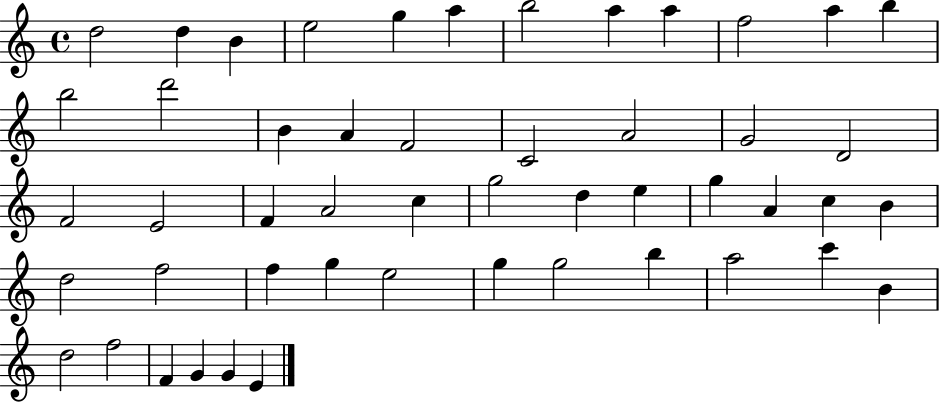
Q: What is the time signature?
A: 4/4